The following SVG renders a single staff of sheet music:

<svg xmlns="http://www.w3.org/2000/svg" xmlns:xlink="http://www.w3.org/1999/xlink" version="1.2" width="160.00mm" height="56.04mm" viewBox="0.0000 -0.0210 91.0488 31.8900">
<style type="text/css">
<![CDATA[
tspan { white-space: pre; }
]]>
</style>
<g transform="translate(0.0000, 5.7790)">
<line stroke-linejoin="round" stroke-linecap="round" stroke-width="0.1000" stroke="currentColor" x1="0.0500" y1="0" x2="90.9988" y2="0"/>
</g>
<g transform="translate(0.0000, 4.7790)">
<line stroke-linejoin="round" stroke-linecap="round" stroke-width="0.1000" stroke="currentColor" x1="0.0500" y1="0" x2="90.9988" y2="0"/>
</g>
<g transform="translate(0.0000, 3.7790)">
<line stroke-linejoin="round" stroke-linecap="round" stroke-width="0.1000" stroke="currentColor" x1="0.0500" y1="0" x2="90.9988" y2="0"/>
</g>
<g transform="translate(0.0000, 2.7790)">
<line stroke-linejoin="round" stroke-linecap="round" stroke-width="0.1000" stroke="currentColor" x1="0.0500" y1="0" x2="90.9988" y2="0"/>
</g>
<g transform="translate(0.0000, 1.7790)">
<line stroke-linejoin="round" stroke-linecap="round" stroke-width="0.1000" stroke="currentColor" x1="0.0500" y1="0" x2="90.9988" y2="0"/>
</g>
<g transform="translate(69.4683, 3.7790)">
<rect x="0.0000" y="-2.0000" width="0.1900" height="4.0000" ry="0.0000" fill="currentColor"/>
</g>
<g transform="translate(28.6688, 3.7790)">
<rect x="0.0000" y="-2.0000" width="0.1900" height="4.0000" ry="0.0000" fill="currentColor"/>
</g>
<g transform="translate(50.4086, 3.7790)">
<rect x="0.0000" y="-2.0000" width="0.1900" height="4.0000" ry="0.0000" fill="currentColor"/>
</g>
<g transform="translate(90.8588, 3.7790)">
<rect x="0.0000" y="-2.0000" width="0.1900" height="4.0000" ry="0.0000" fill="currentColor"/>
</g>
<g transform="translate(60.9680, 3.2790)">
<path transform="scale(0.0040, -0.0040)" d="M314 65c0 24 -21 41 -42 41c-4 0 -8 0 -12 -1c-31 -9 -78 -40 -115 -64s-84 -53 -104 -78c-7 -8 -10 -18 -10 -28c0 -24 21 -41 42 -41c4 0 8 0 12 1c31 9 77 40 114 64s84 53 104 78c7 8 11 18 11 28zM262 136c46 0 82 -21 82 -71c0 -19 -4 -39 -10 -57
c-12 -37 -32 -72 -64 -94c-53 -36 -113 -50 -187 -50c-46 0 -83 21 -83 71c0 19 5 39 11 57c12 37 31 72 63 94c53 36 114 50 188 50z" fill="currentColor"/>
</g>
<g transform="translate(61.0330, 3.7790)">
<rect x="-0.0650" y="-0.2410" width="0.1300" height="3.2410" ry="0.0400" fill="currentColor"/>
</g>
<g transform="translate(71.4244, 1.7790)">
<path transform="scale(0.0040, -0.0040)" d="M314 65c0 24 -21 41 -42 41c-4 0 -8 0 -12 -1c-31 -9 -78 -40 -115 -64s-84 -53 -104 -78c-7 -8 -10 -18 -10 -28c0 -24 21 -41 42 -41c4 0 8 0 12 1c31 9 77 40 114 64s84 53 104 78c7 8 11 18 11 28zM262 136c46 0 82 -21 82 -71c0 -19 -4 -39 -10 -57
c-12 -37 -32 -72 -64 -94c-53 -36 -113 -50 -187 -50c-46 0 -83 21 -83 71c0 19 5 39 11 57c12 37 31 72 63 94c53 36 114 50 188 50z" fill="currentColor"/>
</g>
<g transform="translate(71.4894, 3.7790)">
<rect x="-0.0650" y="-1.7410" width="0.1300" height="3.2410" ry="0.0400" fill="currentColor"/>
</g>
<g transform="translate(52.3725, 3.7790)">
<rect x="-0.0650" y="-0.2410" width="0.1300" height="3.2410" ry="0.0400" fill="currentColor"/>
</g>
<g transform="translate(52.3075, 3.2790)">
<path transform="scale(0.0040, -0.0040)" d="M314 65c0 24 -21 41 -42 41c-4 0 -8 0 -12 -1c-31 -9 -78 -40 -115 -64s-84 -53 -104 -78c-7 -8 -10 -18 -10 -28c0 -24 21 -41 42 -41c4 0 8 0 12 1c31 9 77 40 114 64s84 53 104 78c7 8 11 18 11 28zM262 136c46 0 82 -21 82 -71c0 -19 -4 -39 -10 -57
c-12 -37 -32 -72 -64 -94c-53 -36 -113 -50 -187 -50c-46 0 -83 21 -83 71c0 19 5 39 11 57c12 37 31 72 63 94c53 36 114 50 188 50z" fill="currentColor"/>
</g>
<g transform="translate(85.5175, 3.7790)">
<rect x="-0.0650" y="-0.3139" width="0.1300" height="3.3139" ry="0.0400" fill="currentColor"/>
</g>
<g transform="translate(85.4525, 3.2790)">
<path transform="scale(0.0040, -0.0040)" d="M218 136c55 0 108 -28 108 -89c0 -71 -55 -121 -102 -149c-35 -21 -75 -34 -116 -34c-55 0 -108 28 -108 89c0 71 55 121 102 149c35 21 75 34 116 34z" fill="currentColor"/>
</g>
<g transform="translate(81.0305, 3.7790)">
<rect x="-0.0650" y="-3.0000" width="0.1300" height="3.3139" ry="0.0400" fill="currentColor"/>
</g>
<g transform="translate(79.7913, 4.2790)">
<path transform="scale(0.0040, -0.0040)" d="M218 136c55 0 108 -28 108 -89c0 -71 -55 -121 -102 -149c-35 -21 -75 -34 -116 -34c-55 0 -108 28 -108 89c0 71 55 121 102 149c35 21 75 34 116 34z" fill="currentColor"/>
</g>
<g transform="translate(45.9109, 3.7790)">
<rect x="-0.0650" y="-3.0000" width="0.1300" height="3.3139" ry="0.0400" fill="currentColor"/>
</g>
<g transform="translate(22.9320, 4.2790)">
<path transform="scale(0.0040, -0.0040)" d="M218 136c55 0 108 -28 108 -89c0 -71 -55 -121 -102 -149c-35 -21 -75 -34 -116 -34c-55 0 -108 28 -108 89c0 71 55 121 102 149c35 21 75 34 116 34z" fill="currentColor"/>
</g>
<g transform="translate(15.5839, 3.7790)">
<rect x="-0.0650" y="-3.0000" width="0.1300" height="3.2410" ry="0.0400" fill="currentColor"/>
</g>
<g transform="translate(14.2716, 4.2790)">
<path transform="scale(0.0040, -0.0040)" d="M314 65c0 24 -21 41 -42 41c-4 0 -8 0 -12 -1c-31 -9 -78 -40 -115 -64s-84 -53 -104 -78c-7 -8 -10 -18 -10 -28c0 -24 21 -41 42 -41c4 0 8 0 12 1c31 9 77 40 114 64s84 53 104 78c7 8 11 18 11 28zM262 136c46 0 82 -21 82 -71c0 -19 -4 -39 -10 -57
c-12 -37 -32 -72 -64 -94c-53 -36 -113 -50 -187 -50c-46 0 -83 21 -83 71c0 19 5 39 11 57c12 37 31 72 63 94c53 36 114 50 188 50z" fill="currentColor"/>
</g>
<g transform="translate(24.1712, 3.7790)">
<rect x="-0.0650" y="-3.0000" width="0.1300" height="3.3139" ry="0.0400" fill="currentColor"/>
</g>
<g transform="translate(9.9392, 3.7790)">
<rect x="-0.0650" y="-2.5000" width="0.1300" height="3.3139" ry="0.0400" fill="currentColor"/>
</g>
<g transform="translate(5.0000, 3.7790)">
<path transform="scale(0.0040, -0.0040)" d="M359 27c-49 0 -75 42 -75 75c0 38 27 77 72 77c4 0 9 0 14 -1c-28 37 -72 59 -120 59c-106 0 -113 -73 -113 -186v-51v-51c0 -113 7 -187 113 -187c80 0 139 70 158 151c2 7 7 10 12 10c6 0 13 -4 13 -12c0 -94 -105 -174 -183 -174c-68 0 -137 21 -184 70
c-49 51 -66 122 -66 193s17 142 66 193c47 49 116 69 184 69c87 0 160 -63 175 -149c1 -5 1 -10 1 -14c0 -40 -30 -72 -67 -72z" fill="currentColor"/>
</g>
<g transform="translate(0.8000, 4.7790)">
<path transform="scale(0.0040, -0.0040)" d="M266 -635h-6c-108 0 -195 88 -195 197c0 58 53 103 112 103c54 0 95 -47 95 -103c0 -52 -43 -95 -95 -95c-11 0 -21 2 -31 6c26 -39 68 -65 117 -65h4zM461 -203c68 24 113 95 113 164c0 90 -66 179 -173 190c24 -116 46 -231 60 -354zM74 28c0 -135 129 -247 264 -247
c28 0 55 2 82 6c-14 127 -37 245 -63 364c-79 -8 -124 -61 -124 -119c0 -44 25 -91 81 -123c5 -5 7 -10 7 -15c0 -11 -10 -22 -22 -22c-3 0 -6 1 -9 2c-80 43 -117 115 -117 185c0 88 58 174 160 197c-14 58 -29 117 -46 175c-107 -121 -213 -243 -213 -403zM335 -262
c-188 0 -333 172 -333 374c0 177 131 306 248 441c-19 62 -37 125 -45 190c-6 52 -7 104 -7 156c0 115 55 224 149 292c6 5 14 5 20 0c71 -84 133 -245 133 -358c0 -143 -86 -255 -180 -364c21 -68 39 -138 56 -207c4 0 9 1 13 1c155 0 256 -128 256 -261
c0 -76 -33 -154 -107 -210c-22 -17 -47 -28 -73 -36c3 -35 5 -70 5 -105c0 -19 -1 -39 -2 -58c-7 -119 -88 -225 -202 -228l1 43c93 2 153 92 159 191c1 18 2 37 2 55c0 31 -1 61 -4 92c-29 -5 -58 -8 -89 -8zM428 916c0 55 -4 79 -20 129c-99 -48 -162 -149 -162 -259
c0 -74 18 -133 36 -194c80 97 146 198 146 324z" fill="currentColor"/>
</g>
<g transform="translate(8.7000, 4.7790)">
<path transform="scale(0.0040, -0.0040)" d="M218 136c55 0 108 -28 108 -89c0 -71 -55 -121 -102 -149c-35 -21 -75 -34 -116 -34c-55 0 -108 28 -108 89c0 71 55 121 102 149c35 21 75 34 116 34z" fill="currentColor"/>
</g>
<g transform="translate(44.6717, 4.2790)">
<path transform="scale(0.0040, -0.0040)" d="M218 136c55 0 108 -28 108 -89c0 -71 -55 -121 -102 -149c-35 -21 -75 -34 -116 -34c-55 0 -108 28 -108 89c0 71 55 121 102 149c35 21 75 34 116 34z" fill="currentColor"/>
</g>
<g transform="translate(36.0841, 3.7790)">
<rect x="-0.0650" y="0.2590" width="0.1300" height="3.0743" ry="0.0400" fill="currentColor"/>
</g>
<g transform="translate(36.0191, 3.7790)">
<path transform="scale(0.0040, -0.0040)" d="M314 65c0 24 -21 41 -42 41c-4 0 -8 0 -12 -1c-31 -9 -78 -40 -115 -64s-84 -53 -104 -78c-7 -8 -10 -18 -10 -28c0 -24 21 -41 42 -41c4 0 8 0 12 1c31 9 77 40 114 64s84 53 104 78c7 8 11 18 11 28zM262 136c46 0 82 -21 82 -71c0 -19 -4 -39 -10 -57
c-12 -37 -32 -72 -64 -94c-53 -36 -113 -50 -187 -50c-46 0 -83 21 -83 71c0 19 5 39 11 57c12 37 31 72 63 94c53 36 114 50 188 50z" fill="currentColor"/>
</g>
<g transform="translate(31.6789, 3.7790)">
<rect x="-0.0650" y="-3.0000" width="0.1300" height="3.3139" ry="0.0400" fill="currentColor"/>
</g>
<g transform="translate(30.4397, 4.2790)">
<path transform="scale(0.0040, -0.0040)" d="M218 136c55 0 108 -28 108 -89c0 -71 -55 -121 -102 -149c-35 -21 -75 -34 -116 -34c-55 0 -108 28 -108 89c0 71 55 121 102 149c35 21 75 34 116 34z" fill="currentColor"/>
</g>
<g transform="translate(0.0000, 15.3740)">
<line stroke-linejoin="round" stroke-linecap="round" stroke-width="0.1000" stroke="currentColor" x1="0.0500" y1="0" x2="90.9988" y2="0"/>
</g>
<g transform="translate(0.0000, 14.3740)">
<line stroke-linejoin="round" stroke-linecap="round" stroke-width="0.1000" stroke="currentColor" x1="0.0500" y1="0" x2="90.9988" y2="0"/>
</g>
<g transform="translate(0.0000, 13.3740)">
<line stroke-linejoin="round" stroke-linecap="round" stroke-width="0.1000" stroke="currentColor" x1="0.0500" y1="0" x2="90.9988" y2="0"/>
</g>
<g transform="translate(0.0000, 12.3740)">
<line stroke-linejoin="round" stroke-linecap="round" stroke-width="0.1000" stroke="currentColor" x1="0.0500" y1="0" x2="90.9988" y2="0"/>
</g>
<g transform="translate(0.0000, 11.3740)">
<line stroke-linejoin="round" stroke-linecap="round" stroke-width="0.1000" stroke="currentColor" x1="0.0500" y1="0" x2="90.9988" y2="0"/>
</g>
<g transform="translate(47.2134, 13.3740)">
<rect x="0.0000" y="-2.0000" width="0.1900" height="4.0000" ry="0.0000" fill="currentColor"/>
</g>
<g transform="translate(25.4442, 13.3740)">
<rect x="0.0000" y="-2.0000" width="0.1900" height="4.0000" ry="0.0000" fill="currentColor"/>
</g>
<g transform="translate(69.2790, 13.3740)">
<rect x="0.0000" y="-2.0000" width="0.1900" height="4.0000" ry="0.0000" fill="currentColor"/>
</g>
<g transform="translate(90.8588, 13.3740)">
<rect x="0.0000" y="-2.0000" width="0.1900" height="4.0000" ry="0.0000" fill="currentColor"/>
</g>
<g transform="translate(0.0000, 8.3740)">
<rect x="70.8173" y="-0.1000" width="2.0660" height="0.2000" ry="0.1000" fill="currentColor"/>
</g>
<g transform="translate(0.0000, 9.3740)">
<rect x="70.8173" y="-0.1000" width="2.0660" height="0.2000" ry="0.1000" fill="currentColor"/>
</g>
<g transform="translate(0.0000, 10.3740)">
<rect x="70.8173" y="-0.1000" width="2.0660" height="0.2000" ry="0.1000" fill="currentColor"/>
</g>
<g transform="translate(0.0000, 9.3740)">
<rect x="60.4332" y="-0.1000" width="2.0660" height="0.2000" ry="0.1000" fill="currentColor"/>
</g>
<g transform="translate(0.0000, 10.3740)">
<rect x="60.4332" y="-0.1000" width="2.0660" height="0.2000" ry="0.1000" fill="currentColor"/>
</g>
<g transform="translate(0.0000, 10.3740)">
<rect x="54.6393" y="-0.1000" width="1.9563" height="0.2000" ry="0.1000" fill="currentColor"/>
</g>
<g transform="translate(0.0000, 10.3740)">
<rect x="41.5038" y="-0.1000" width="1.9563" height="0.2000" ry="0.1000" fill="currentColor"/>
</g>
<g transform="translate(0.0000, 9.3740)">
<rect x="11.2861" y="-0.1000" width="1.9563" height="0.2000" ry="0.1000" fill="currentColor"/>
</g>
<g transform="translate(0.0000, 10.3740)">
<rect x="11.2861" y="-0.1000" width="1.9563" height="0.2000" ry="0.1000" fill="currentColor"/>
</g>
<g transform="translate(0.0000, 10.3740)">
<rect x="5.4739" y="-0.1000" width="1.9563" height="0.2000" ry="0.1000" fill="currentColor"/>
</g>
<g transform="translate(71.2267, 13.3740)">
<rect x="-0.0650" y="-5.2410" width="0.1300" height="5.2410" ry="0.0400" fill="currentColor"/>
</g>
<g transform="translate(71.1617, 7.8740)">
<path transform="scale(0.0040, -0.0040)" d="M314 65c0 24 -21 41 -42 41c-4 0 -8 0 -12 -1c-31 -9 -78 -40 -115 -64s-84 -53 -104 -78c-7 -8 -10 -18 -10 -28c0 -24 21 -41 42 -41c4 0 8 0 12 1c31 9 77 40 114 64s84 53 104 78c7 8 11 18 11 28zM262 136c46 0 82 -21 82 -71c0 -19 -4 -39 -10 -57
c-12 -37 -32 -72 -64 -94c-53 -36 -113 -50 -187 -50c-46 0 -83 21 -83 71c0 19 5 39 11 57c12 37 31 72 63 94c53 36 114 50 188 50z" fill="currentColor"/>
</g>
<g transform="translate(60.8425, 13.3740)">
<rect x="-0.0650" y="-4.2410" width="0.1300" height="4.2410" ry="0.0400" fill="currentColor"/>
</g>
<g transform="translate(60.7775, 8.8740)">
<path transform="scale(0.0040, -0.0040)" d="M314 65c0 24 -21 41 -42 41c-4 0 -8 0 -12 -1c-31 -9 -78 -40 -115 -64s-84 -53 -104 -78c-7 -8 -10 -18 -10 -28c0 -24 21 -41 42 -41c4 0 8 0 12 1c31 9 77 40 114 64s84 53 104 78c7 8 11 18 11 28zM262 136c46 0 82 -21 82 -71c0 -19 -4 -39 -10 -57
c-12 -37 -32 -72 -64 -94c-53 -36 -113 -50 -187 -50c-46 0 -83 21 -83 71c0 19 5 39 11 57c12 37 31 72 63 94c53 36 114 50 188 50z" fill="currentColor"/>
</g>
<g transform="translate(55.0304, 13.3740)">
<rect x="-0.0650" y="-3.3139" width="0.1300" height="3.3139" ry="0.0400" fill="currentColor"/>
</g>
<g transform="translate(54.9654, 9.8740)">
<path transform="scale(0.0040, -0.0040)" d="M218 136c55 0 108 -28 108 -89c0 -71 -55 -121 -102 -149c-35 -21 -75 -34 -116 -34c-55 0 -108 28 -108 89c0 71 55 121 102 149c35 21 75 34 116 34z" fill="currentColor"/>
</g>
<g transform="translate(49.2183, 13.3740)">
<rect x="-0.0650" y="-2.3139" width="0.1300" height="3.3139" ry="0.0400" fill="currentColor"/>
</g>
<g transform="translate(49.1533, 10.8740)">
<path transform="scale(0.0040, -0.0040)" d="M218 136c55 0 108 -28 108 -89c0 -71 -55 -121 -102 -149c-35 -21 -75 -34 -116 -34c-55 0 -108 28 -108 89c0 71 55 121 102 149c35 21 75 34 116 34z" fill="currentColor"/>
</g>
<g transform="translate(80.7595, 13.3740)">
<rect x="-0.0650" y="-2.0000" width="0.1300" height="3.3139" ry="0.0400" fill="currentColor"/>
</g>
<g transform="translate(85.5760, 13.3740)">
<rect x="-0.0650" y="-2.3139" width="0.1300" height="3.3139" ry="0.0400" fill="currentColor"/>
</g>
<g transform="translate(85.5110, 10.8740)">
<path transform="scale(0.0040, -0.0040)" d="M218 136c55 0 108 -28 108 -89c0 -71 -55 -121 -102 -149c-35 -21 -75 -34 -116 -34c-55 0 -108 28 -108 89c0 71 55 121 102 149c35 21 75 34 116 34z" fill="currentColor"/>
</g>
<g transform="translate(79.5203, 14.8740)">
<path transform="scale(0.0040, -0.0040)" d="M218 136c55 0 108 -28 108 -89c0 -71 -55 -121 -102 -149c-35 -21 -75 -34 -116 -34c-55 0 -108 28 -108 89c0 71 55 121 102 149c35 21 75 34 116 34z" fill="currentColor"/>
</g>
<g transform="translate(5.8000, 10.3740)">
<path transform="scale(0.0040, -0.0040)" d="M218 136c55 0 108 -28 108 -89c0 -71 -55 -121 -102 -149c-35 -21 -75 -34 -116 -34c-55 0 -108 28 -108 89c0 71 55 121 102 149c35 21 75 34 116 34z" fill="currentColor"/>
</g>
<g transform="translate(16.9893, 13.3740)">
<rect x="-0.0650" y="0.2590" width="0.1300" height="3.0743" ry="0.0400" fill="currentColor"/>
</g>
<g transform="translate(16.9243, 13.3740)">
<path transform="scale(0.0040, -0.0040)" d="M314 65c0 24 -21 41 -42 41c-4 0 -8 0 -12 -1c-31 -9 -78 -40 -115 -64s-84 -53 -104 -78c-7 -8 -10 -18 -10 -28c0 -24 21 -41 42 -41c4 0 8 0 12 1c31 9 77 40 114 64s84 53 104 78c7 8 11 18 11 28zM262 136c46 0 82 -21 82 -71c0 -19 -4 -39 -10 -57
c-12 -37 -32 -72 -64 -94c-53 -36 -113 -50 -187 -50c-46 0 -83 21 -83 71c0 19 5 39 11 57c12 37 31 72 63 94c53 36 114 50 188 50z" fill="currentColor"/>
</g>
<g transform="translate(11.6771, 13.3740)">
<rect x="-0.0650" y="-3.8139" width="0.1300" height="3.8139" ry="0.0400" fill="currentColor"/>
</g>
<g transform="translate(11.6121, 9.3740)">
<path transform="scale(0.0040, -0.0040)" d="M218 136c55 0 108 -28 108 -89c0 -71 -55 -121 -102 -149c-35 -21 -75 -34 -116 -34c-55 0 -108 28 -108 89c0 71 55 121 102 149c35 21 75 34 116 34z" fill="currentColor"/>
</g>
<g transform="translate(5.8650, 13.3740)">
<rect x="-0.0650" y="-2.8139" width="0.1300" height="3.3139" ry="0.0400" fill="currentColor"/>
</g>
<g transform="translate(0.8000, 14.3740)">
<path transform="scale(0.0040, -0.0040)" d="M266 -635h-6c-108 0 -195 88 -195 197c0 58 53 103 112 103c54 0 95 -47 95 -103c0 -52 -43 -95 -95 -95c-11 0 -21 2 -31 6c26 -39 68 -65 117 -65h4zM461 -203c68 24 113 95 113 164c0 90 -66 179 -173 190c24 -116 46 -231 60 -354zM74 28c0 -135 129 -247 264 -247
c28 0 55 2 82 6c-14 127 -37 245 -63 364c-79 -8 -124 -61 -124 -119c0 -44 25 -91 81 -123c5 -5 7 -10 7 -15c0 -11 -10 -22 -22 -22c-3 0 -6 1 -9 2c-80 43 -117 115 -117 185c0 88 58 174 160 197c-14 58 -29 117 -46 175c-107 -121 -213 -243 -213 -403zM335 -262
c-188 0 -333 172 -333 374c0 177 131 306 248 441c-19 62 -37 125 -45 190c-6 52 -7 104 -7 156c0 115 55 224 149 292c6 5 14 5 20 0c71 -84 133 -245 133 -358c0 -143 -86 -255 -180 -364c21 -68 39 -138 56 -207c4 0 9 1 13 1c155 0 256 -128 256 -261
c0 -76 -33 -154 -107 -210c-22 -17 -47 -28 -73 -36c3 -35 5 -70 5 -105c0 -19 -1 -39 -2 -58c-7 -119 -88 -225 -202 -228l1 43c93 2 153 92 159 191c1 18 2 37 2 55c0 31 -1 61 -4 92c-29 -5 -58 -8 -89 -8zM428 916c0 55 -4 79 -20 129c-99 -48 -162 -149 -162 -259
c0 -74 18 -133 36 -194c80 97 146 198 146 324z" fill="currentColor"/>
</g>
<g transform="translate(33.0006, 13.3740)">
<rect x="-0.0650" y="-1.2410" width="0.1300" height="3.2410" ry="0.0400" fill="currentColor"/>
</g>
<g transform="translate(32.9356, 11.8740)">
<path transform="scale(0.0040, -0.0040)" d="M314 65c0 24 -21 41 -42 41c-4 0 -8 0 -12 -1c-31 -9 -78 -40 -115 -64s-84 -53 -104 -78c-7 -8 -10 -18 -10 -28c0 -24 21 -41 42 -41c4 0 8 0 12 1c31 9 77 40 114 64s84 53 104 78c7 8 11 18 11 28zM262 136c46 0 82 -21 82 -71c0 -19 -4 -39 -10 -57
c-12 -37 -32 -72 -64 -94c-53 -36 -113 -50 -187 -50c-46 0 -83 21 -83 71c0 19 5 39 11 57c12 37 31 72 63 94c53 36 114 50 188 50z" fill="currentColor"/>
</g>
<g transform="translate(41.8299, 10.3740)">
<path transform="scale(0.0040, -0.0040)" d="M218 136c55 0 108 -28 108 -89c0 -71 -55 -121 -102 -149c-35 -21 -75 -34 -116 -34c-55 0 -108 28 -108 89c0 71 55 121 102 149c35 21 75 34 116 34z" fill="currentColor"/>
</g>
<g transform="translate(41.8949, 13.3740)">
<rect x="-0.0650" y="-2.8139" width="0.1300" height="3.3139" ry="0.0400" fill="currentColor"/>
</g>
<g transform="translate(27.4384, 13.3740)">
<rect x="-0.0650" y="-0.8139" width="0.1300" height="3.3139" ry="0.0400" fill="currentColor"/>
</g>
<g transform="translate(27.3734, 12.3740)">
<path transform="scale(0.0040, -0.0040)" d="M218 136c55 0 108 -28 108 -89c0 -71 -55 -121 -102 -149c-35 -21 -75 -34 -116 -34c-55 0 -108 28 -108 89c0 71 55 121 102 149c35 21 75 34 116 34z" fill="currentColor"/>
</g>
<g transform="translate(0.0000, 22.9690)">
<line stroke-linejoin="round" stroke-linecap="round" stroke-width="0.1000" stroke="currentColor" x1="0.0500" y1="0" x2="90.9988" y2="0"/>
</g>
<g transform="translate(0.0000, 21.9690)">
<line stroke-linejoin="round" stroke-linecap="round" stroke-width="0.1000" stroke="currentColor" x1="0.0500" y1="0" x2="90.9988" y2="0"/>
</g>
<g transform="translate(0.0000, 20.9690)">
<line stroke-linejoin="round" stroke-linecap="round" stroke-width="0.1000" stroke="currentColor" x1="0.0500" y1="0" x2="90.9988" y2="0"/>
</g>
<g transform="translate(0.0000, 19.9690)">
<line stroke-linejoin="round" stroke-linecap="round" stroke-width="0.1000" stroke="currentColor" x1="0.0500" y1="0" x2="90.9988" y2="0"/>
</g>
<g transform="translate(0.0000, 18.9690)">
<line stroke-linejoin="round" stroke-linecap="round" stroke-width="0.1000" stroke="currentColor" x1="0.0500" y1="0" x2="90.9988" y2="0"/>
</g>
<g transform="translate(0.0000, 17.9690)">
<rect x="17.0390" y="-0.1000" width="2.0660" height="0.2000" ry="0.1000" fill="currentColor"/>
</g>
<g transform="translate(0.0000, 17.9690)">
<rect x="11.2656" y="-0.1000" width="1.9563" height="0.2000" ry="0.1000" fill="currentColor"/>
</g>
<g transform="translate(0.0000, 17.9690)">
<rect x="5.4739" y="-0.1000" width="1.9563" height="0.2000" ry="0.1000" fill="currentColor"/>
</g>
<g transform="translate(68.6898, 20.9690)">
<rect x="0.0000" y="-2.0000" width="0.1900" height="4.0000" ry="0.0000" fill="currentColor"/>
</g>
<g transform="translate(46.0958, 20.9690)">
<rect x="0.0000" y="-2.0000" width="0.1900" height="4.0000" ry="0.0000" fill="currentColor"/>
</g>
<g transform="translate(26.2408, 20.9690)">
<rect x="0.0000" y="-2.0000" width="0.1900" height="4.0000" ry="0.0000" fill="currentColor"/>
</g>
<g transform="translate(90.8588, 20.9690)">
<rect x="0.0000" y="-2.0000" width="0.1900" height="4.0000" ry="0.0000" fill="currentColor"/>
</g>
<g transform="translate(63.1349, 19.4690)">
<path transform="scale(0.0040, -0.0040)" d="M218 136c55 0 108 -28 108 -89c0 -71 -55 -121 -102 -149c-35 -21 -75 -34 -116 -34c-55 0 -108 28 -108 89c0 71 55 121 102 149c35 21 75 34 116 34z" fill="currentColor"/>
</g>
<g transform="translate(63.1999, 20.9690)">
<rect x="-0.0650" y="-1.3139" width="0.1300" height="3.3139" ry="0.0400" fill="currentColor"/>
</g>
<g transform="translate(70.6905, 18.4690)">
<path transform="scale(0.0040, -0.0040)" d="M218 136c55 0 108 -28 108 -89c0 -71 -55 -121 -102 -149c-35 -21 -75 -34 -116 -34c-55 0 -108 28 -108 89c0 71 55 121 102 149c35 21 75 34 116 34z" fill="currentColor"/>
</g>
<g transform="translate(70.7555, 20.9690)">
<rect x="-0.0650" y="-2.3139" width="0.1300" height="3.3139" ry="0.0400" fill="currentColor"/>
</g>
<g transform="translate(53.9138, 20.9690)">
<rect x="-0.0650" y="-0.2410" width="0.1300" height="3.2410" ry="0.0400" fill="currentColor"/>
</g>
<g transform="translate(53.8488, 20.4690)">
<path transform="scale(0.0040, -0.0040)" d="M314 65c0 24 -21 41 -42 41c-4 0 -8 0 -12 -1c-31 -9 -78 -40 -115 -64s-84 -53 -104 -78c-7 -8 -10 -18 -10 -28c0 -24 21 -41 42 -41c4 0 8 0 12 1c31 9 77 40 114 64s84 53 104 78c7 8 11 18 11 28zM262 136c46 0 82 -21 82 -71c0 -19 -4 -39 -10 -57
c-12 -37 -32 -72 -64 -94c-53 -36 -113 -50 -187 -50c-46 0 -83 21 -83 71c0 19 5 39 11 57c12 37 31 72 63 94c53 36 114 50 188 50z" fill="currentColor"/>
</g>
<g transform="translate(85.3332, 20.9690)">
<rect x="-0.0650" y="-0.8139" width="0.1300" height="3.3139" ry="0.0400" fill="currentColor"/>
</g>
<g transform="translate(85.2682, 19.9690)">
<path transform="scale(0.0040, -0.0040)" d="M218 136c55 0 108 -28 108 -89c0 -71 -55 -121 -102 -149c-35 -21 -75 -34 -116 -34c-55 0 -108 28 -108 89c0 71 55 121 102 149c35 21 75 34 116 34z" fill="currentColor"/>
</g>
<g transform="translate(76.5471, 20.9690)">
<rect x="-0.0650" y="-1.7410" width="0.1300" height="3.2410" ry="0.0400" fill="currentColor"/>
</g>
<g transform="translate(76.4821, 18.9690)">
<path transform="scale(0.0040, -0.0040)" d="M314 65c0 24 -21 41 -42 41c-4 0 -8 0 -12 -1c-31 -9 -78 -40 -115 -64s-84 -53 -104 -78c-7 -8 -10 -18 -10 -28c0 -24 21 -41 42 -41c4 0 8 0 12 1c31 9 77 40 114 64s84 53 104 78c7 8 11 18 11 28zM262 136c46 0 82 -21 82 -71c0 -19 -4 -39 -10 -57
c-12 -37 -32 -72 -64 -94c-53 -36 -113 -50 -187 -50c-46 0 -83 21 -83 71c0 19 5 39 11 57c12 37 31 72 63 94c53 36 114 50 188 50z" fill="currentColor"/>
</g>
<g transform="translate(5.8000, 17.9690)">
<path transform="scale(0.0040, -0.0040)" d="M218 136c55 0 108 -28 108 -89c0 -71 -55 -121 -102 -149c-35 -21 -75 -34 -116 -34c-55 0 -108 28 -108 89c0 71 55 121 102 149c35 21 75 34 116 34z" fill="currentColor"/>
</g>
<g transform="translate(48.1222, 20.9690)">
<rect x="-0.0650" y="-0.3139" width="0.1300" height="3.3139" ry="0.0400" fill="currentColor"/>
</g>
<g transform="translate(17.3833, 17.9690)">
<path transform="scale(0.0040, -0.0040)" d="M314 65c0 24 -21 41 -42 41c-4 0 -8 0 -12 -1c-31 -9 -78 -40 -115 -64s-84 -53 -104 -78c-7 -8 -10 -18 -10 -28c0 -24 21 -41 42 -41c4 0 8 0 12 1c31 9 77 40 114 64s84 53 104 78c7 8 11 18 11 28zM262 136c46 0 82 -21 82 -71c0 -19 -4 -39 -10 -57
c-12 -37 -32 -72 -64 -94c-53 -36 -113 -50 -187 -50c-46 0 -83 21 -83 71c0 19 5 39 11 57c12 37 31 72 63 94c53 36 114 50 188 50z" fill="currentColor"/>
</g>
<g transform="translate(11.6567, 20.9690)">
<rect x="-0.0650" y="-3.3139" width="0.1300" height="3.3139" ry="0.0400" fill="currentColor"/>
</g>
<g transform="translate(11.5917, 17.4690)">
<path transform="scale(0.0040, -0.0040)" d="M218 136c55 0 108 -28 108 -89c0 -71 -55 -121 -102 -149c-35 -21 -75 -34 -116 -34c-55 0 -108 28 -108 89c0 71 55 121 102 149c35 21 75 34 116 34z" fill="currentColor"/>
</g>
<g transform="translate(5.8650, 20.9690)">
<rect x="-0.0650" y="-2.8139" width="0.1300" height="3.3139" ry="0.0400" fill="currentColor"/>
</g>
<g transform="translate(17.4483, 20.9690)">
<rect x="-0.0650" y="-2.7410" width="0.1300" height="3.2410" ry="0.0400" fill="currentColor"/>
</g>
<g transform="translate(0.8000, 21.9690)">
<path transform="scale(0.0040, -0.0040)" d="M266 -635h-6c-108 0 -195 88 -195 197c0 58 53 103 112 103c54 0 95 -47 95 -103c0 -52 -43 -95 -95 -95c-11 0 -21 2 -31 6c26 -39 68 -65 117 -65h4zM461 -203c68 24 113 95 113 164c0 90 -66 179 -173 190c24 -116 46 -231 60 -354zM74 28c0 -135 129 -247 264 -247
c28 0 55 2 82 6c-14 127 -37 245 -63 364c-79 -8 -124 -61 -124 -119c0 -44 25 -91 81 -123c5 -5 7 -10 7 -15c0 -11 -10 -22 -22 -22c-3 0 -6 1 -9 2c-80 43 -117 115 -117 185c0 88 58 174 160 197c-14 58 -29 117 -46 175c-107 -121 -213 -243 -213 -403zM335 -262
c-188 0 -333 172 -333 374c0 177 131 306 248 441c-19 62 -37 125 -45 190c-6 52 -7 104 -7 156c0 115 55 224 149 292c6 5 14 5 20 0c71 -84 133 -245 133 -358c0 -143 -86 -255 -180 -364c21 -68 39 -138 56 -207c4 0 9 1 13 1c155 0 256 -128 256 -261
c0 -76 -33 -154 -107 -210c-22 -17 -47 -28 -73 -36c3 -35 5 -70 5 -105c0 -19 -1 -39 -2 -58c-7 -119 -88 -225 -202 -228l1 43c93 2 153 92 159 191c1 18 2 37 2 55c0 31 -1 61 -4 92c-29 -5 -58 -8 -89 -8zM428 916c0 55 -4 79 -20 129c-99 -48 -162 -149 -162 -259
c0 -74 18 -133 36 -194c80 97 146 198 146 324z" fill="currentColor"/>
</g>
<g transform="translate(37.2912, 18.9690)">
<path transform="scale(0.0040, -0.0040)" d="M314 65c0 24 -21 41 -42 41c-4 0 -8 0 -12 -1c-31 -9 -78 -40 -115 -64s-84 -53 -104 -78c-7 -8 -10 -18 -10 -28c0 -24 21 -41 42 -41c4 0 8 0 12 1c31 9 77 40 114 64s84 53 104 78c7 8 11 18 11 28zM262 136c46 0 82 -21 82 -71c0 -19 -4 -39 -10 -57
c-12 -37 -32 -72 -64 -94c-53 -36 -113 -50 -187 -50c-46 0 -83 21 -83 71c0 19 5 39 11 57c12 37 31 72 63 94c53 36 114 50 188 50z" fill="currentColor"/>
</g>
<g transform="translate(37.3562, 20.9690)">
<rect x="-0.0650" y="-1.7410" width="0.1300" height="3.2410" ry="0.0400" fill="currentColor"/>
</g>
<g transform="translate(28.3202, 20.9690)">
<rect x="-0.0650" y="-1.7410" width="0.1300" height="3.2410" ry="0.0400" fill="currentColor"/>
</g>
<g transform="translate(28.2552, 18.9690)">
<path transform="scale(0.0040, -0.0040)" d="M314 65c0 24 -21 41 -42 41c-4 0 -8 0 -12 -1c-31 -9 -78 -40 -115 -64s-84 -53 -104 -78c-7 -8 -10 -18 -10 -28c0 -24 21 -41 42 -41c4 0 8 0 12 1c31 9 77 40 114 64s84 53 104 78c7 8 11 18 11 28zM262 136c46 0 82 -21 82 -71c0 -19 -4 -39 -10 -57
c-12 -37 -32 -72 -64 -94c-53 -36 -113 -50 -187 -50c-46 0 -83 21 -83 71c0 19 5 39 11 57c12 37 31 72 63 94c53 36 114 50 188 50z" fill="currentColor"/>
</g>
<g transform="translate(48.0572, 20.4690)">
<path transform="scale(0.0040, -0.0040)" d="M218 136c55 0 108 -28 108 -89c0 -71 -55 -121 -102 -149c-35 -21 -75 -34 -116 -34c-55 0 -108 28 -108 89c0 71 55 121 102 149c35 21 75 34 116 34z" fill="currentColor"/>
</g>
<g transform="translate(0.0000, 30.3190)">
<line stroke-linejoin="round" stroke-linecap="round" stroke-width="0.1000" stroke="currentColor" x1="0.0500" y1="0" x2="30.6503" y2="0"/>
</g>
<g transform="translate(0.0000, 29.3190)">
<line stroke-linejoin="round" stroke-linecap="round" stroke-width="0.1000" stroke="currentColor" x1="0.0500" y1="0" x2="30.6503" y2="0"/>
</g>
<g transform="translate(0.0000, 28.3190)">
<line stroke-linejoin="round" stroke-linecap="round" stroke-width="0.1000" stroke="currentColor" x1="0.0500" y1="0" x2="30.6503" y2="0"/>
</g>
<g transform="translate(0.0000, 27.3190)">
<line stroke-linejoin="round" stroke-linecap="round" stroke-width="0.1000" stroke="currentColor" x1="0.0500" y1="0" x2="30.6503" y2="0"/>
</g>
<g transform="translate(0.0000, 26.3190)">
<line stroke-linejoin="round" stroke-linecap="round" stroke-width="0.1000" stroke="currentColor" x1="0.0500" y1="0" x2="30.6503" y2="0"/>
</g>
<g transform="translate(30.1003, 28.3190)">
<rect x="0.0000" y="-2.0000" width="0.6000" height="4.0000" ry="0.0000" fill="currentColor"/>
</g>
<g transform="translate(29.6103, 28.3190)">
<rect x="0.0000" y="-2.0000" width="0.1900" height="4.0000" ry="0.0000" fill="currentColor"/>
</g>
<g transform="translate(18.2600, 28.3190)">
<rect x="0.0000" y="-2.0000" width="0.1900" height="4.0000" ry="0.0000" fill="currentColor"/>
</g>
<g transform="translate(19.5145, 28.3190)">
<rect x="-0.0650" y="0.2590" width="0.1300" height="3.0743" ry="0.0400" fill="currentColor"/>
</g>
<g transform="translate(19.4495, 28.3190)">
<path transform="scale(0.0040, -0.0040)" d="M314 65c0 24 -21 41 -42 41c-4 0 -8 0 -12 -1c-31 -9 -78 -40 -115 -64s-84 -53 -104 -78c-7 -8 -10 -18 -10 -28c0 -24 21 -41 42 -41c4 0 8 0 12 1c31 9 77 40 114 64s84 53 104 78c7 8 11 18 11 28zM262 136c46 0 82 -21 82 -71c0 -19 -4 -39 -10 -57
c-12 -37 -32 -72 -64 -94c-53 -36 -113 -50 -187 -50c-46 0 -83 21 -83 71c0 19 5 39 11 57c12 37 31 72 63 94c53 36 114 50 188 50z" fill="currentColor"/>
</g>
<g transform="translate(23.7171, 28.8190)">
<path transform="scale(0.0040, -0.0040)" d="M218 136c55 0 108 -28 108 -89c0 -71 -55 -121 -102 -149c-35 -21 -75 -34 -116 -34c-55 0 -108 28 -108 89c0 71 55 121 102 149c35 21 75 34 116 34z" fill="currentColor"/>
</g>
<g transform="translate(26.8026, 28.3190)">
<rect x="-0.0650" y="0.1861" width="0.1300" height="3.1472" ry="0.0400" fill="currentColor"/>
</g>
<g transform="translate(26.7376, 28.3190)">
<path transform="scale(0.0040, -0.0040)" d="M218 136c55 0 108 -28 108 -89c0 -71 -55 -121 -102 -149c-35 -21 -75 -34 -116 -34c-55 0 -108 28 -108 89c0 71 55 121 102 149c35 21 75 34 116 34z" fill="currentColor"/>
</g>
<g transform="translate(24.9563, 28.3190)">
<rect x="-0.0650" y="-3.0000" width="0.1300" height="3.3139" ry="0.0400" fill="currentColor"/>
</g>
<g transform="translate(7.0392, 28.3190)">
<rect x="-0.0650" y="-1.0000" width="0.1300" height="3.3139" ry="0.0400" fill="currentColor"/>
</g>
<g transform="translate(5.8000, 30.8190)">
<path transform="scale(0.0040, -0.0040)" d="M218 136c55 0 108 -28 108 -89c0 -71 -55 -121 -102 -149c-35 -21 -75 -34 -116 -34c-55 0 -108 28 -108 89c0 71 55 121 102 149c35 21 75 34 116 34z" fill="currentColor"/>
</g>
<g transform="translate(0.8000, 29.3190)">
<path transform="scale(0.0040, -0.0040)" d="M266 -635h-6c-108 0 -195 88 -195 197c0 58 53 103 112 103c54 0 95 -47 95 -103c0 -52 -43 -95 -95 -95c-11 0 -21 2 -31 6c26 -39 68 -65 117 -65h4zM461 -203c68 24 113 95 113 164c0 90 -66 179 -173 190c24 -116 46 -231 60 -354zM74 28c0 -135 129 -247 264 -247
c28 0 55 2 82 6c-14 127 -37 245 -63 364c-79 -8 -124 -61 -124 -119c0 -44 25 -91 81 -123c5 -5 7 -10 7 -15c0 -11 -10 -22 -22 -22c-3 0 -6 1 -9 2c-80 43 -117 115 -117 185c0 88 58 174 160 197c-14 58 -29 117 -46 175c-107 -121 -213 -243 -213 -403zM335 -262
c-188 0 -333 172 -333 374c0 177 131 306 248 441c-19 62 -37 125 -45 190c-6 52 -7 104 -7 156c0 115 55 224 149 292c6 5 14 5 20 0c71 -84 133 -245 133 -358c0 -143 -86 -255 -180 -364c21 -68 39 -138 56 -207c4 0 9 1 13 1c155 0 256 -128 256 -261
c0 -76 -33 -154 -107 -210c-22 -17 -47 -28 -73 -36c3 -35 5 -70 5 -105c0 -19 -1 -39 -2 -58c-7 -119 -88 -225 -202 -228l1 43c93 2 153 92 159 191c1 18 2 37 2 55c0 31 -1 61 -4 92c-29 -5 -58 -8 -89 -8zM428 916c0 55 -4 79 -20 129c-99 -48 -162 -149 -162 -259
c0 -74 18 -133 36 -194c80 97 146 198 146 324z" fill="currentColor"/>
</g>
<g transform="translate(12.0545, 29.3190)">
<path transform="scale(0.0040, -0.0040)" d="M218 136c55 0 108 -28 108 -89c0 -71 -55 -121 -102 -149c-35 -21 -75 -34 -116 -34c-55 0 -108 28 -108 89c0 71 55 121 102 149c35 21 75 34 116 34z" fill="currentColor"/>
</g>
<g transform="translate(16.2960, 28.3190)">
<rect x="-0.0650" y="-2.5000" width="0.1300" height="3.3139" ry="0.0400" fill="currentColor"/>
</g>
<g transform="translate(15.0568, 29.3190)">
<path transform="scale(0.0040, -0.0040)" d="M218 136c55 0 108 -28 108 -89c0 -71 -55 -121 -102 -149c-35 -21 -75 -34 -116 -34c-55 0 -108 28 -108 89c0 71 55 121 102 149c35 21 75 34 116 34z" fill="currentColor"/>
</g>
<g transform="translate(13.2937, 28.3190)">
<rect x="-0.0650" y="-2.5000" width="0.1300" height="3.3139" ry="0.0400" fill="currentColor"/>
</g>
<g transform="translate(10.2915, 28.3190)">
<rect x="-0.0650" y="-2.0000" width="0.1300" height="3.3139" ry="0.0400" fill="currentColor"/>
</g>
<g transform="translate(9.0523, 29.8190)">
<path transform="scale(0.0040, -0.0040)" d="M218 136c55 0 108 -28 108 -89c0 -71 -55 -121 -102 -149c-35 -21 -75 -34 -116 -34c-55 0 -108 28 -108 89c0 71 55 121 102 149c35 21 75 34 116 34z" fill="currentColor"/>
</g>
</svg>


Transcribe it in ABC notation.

X:1
T:
M:C
L:1/8
K:C
G2 A4 A2 | A2 B4 A2 | c4 c4 | f4 A2 c2 |
a2 c'2 B4 | d2 e4 a2 | g2 b2 d'4 | f'4 F2 g2 |
a2 b2 a4 | f4 f4 | c2 c4 e2 | g2 f4 d2 |
D2 F2 G2 G2 | B4 A2 B2 |]